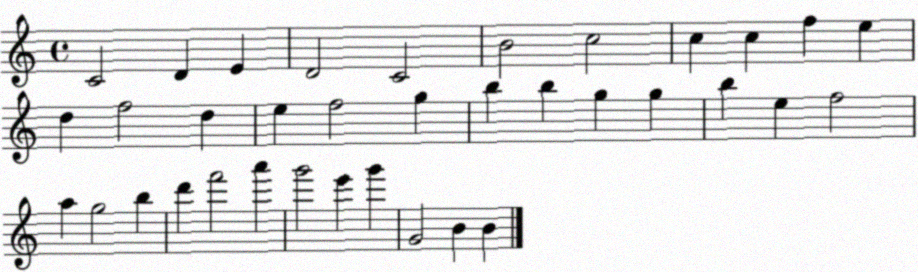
X:1
T:
M:C
L:1/8
K:C
C4 D2 E2 | D4 C4 | B4 c4 | c2 c2 f2 e2 |
d2 f4 d2 | e2 f4 g2 | b2 b2 g2 g2 | b2 e2 f4 |
a2 g4 b2 | d'2 f'4 a'2 | g'4 e'2 g'2 | G4 B2 B2 |]